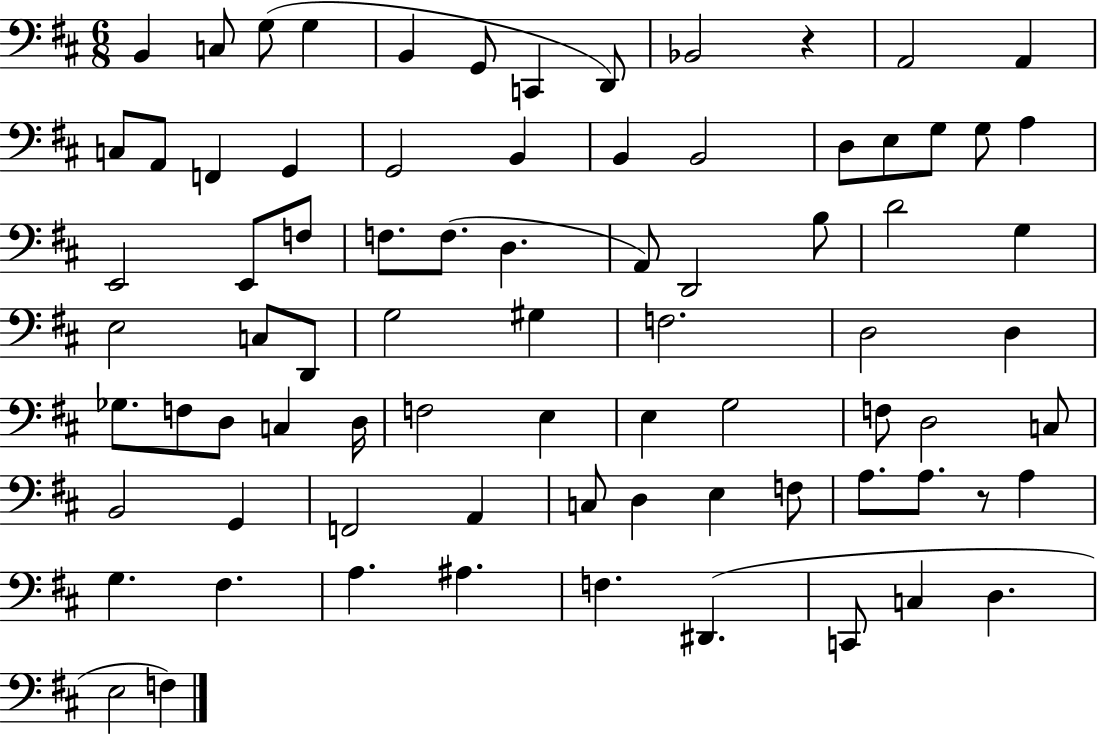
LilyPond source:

{
  \clef bass
  \numericTimeSignature
  \time 6/8
  \key d \major
  b,4 c8 g8( g4 | b,4 g,8 c,4 d,8) | bes,2 r4 | a,2 a,4 | \break c8 a,8 f,4 g,4 | g,2 b,4 | b,4 b,2 | d8 e8 g8 g8 a4 | \break e,2 e,8 f8 | f8. f8.( d4. | a,8) d,2 b8 | d'2 g4 | \break e2 c8 d,8 | g2 gis4 | f2. | d2 d4 | \break ges8. f8 d8 c4 d16 | f2 e4 | e4 g2 | f8 d2 c8 | \break b,2 g,4 | f,2 a,4 | c8 d4 e4 f8 | a8. a8. r8 a4 | \break g4. fis4. | a4. ais4. | f4. dis,4.( | c,8 c4 d4. | \break e2 f4) | \bar "|."
}